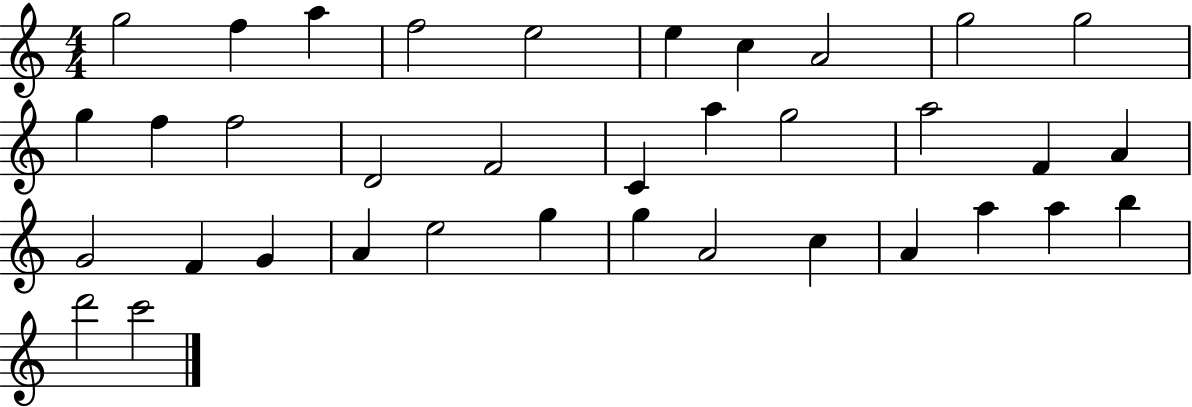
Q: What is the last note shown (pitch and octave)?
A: C6